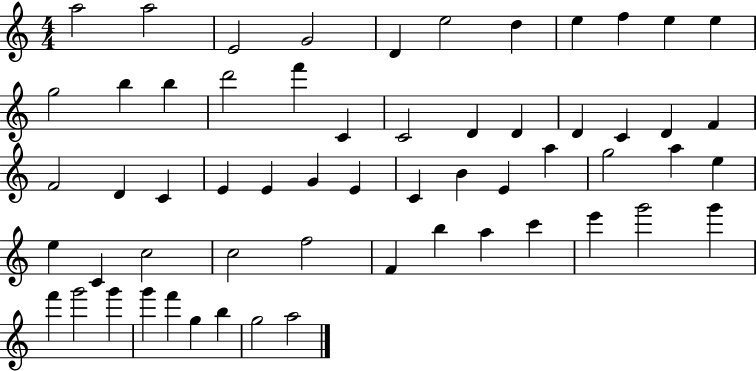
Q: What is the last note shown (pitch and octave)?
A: A5